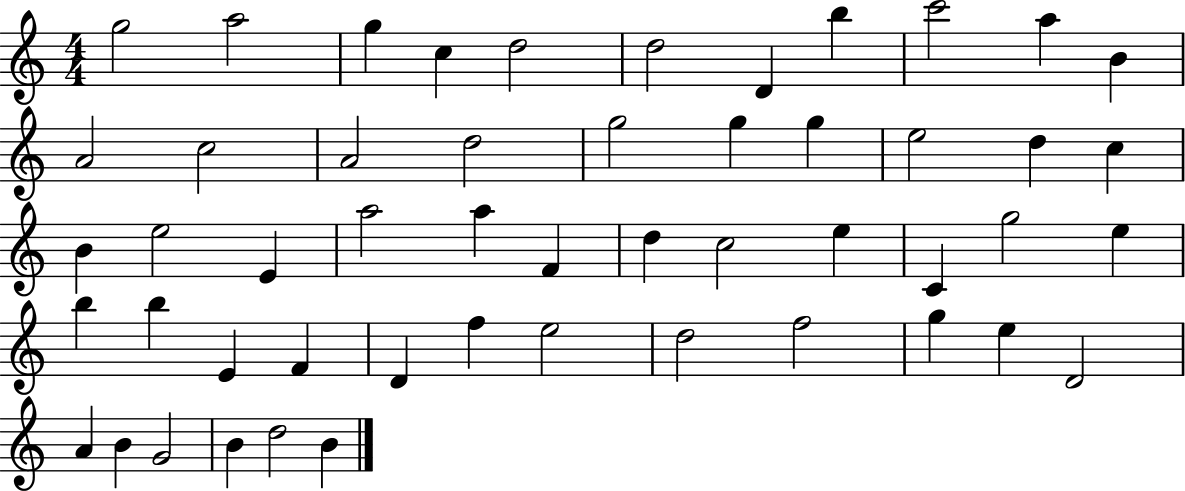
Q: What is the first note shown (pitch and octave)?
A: G5